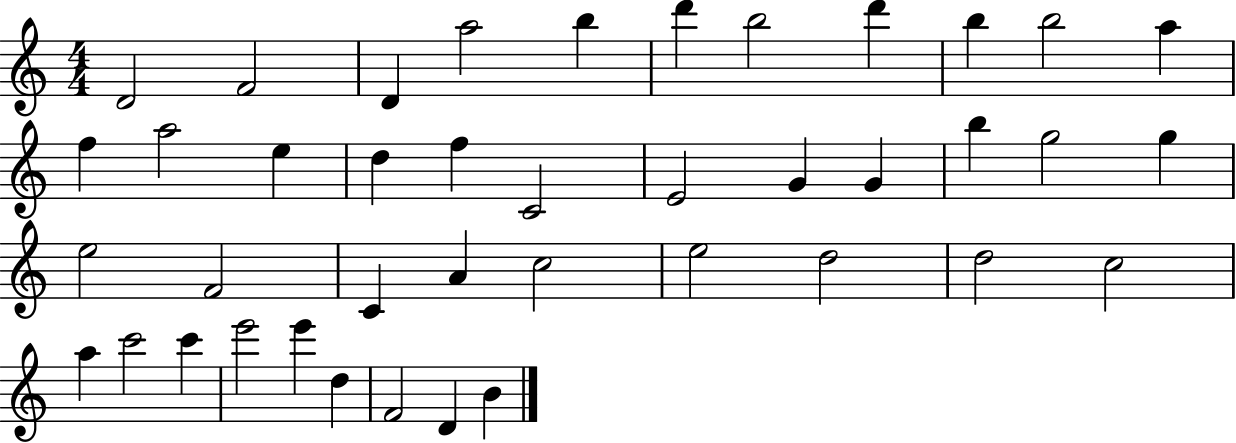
{
  \clef treble
  \numericTimeSignature
  \time 4/4
  \key c \major
  d'2 f'2 | d'4 a''2 b''4 | d'''4 b''2 d'''4 | b''4 b''2 a''4 | \break f''4 a''2 e''4 | d''4 f''4 c'2 | e'2 g'4 g'4 | b''4 g''2 g''4 | \break e''2 f'2 | c'4 a'4 c''2 | e''2 d''2 | d''2 c''2 | \break a''4 c'''2 c'''4 | e'''2 e'''4 d''4 | f'2 d'4 b'4 | \bar "|."
}